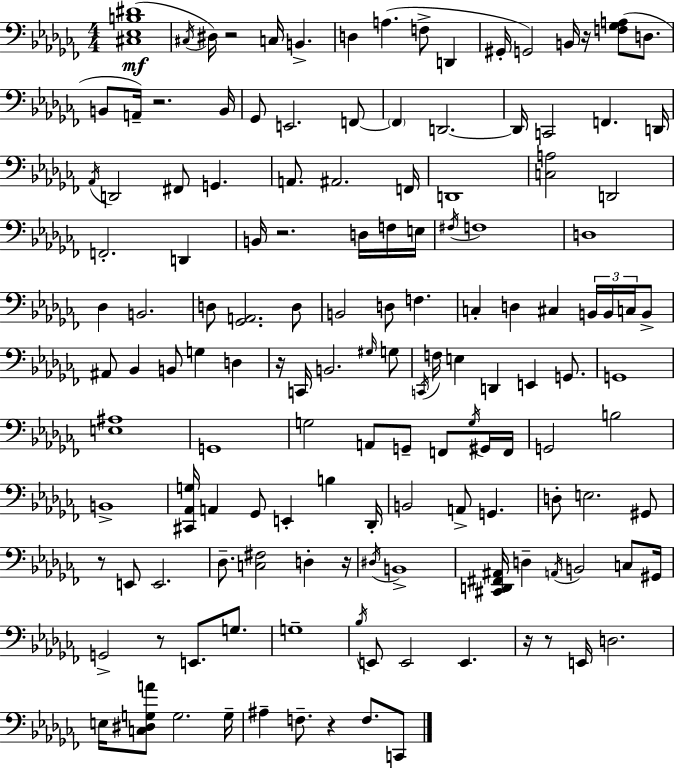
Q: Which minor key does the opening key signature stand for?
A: Ab minor